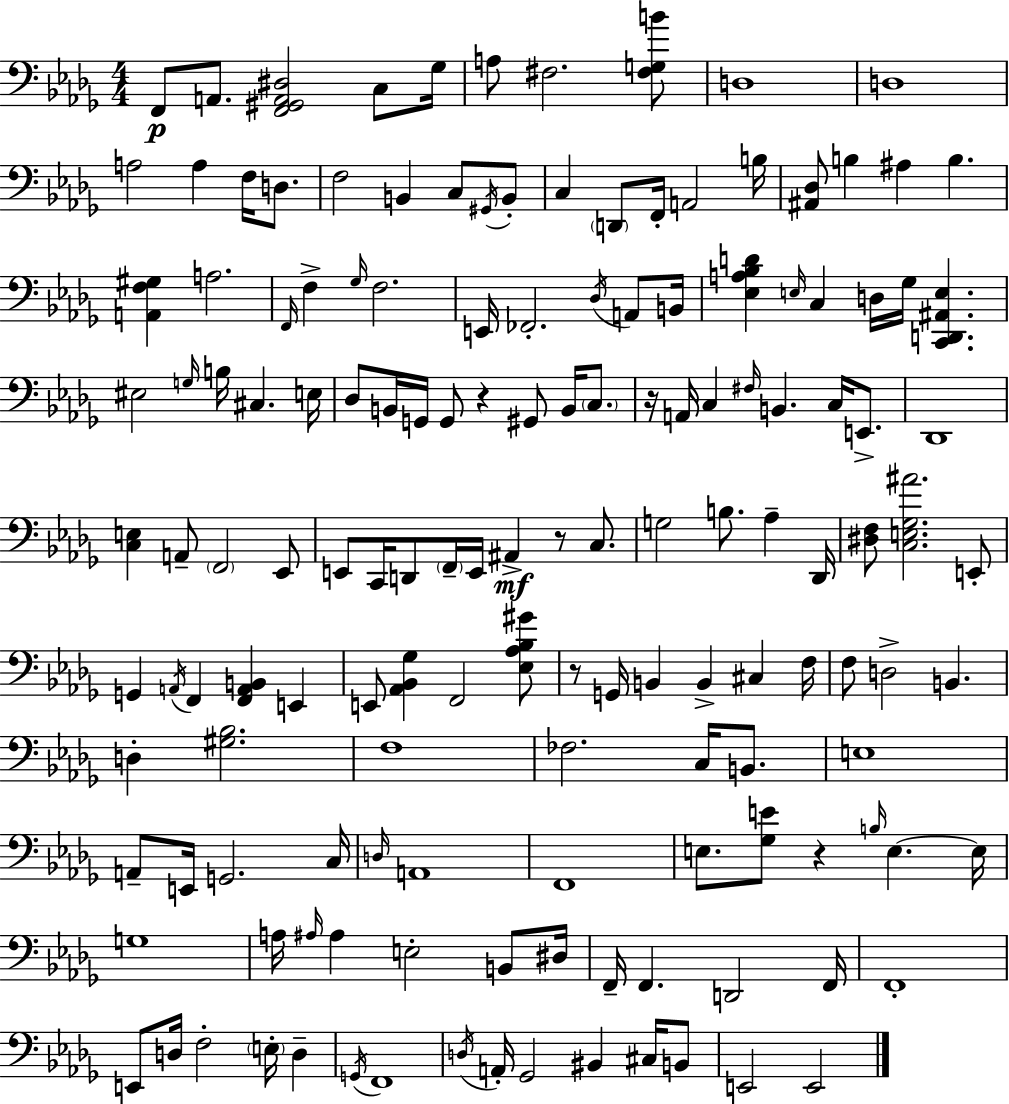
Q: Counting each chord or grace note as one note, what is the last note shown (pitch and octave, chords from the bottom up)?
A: E2